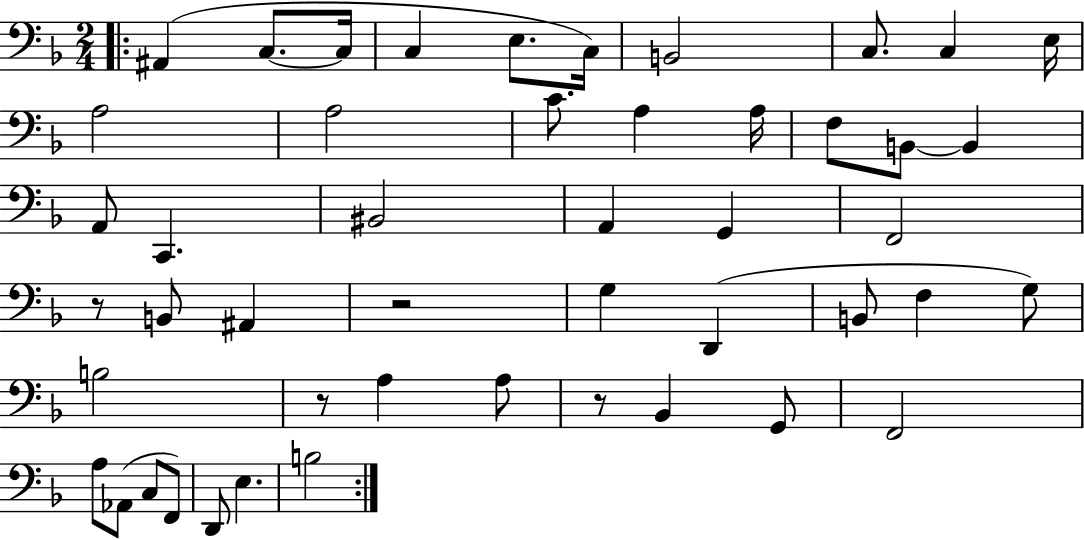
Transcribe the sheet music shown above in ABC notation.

X:1
T:
M:2/4
L:1/8
K:F clef=bass
|: (^A,,2 C,3/2- C,/2 | C,2 E,3/2 C,/2) | =B,,4 | C,3/2 C,2 E,/2 |
A,4 | A,4 | C3/2 A,2 A,/2 | F, =B,,- =B,,2 |
A,, C,,3 | ^B,,4 | A,,2 G,,2 | F,,4 |
z =B,, ^A,,2 | z4 | G,2 (D,,2 | =B,, F,2 G,) |
=B,4 | z A,2 A, | z B,,2 G,, | F,,4 |
A, (_A,, C, F,,) | D,, E,3 | =B,4 :|